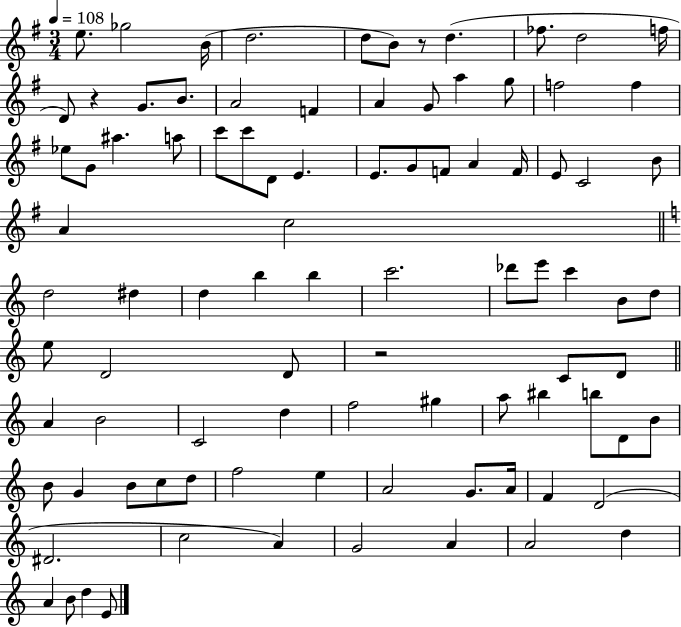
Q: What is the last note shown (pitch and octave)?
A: E4